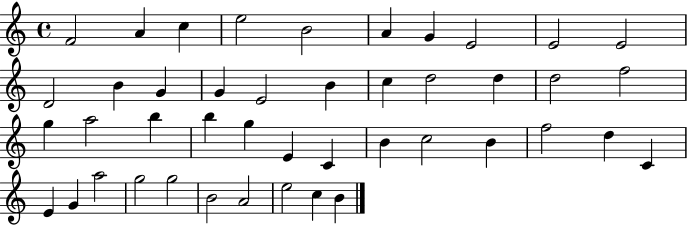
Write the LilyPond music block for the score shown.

{
  \clef treble
  \time 4/4
  \defaultTimeSignature
  \key c \major
  f'2 a'4 c''4 | e''2 b'2 | a'4 g'4 e'2 | e'2 e'2 | \break d'2 b'4 g'4 | g'4 e'2 b'4 | c''4 d''2 d''4 | d''2 f''2 | \break g''4 a''2 b''4 | b''4 g''4 e'4 c'4 | b'4 c''2 b'4 | f''2 d''4 c'4 | \break e'4 g'4 a''2 | g''2 g''2 | b'2 a'2 | e''2 c''4 b'4 | \break \bar "|."
}